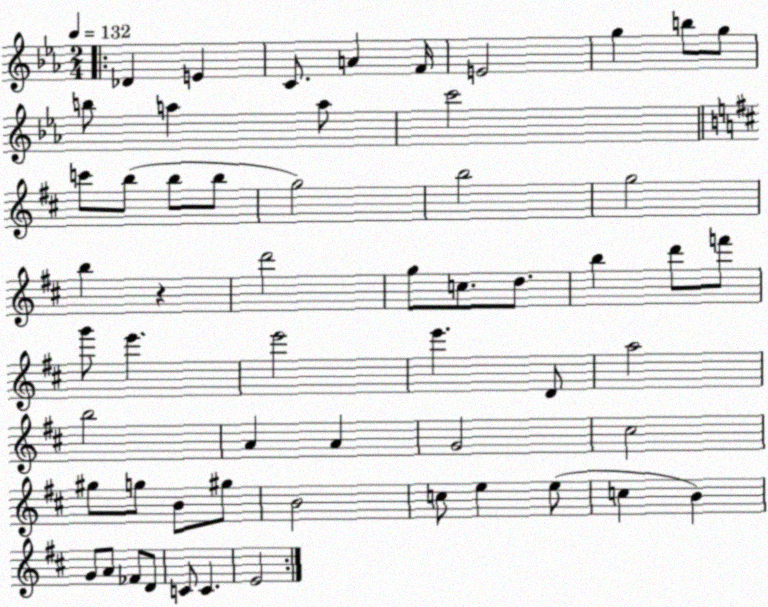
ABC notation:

X:1
T:
M:2/4
L:1/8
Q:1/4=132
K:Eb
|: _D2 =E2 | C3/2 =A2 F/2 | =E4 | g2 =b g |
=b =a2 =a | c'4 ||
K:Bm
=c' (b b b | g4) | b4 | g4 |
b2 z2 | d'4 | g =c3/2 d3/2 | b2 d' =f' |
g' e'3 | e'4 | e'3 D | a4 |
b4 | A2 A2 | G4 | c4 |
^g =g B ^g | B4 | =c e2 (e | =c2 B2) |
G A _F D | =C =C3 | E4 :|